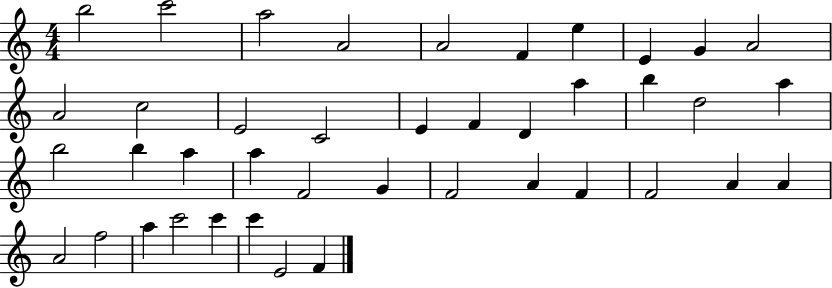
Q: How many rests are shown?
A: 0